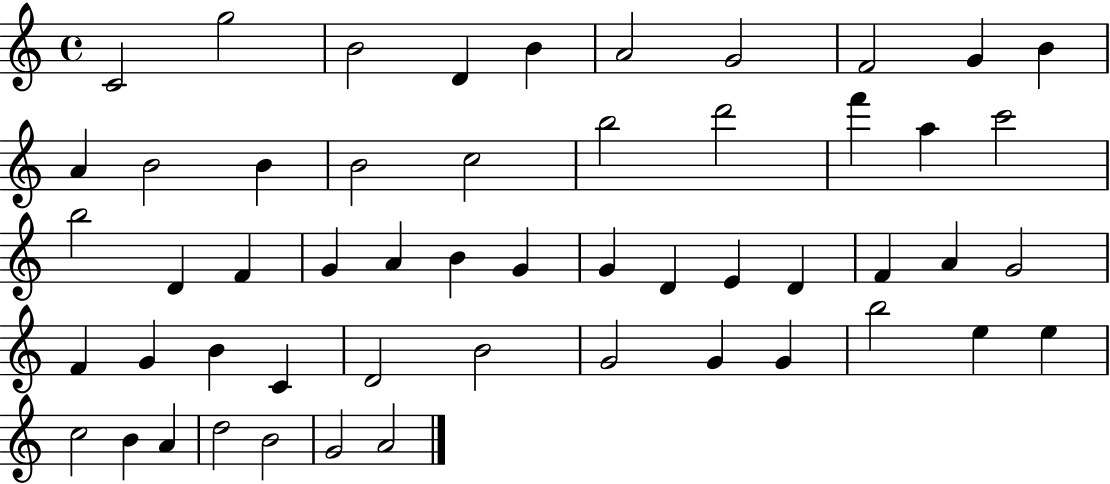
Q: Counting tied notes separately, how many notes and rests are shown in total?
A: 53